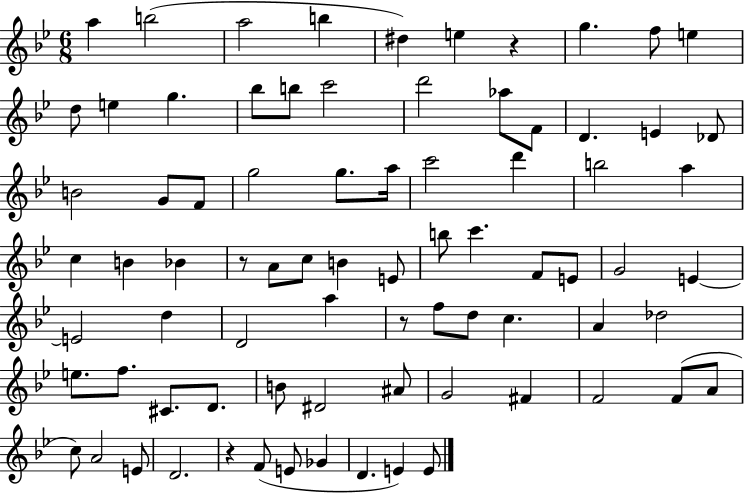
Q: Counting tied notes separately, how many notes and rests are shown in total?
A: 79